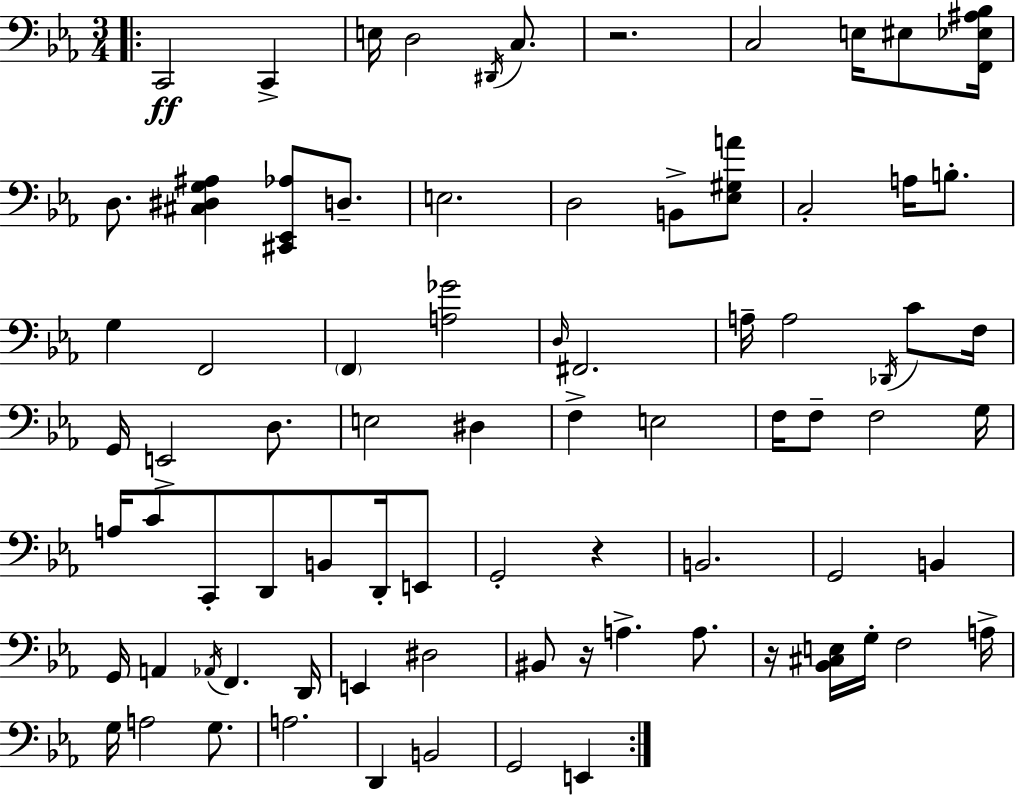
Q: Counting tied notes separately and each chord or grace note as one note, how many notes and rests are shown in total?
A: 80